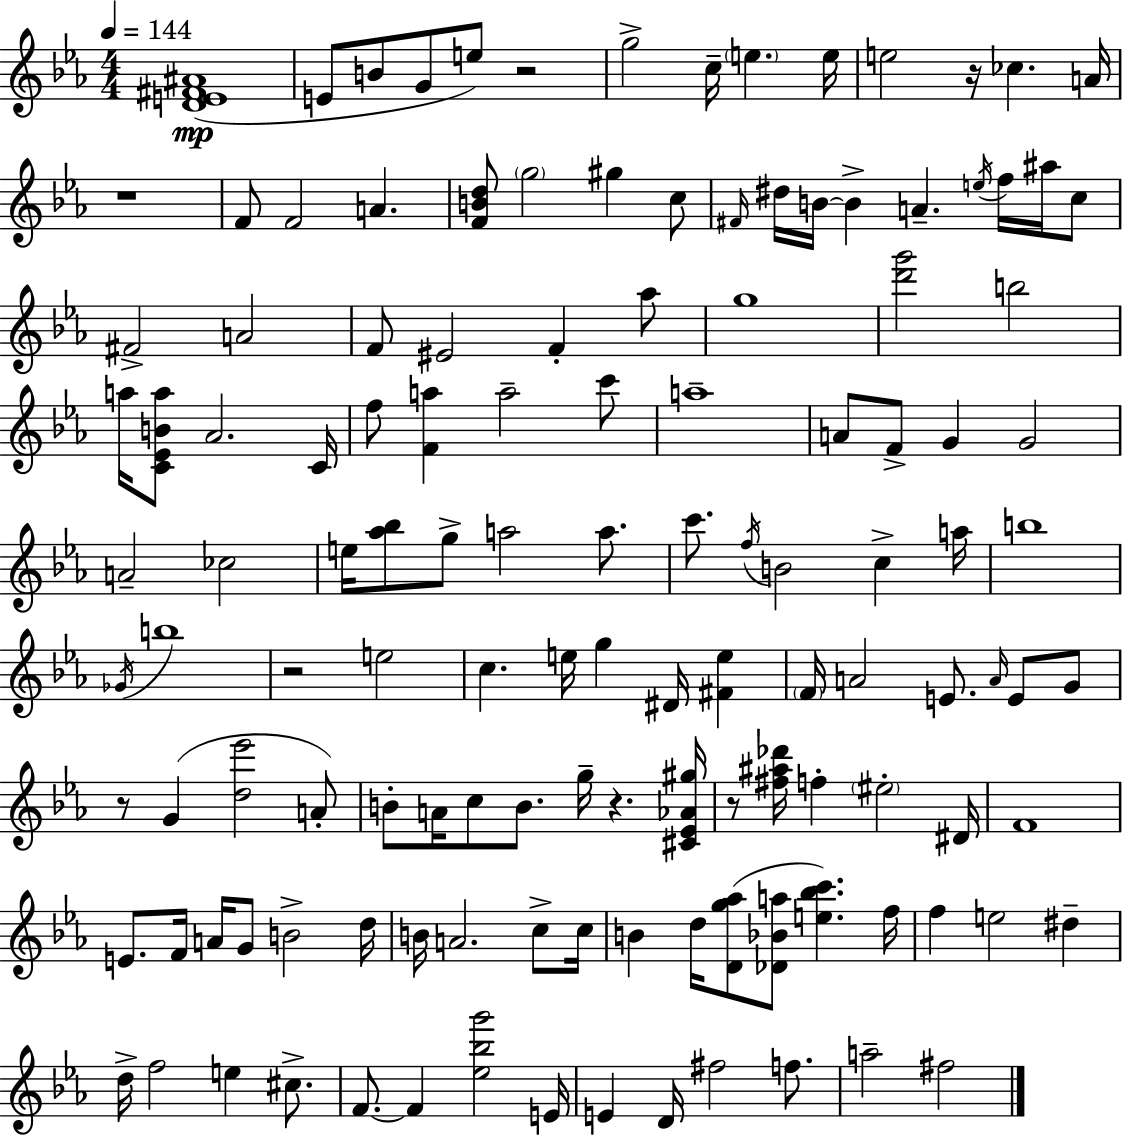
[D4,E4,F#4,A#4]/w E4/e B4/e G4/e E5/e R/h G5/h C5/s E5/q. E5/s E5/h R/s Cb5/q. A4/s R/w F4/e F4/h A4/q. [F4,B4,D5]/e G5/h G#5/q C5/e {F#4/s} D#5/s B4/s B4/q A4/q. {E5/s} F5/s A#5/s C5/e F#4/h A4/h F4/e E#4/h F4/q Ab5/e G5/w [D6,G6]/h B5/h A5/s [C4,Eb4,B4,A5]/e Ab4/h. C4/s F5/e [F4,A5]/q A5/h C6/e A5/w A4/e F4/e G4/q G4/h A4/h Cb5/h E5/s [Ab5,Bb5]/e G5/e A5/h A5/e. C6/e. {F5/s} B4/h C5/q A5/s B5/w {Gb4/s} B5/w R/h E5/h C5/q. E5/s G5/q D#4/s [F#4,E5]/q F4/s A4/h E4/e. {A4/s} E4/e G4/e R/e G4/q [D5,Eb6]/h A4/e B4/e A4/s C5/e B4/e. G5/s R/q. [C#4,Eb4,Ab4,G#5]/s R/e [F#5,A#5,Db6]/s F5/q E#5/h D#4/s F4/w E4/e. F4/s A4/s G4/e B4/h D5/s B4/s A4/h. C5/e C5/s B4/q D5/s [D4,G5,Ab5]/e [Db4,Bb4,A5]/e [E5,Bb5,C6]/q. F5/s F5/q E5/h D#5/q D5/s F5/h E5/q C#5/e. F4/e. F4/q [Eb5,Bb5,G6]/h E4/s E4/q D4/s F#5/h F5/e. A5/h F#5/h